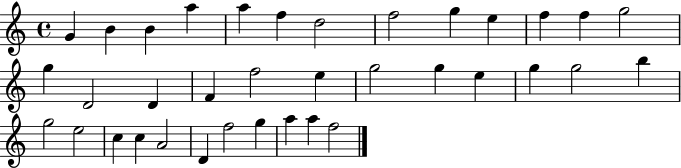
G4/q B4/q B4/q A5/q A5/q F5/q D5/h F5/h G5/q E5/q F5/q F5/q G5/h G5/q D4/h D4/q F4/q F5/h E5/q G5/h G5/q E5/q G5/q G5/h B5/q G5/h E5/h C5/q C5/q A4/h D4/q F5/h G5/q A5/q A5/q F5/h